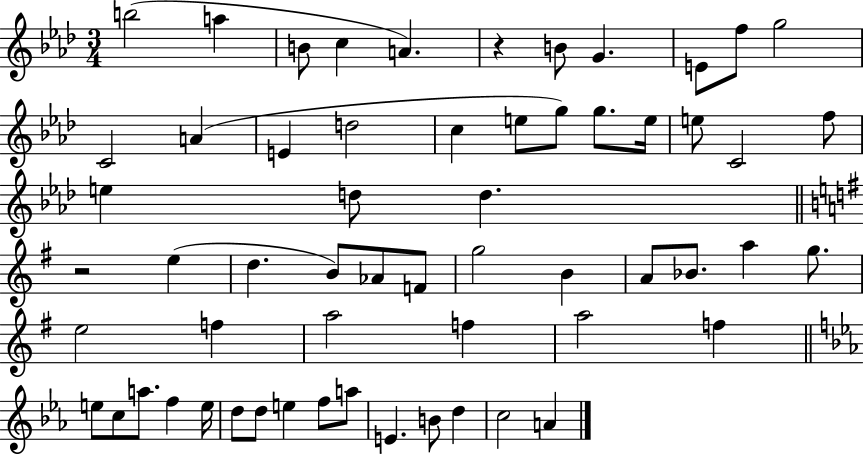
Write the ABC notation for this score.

X:1
T:
M:3/4
L:1/8
K:Ab
(=b4 =a2 | =B c2 =A3) | z2 =B G3 | =E f g4 |
C4 (=A2 | =E2 =d4 | c2 =e g) g3/2 =e/2 | =e C4 f |
=e2 =d =d3 ||
K:G
z4 (e2 | d3 B) _A =F | g4 B2 | A _B3/2 a2 g3/2 |
e4 =f2 | a4 =f2 | a4 =f2 ||
K:Eb
=e c =a3/2 f2 =e/2 | d d =e2 f =a | =E3 =B d2 | c4 =A2 |]